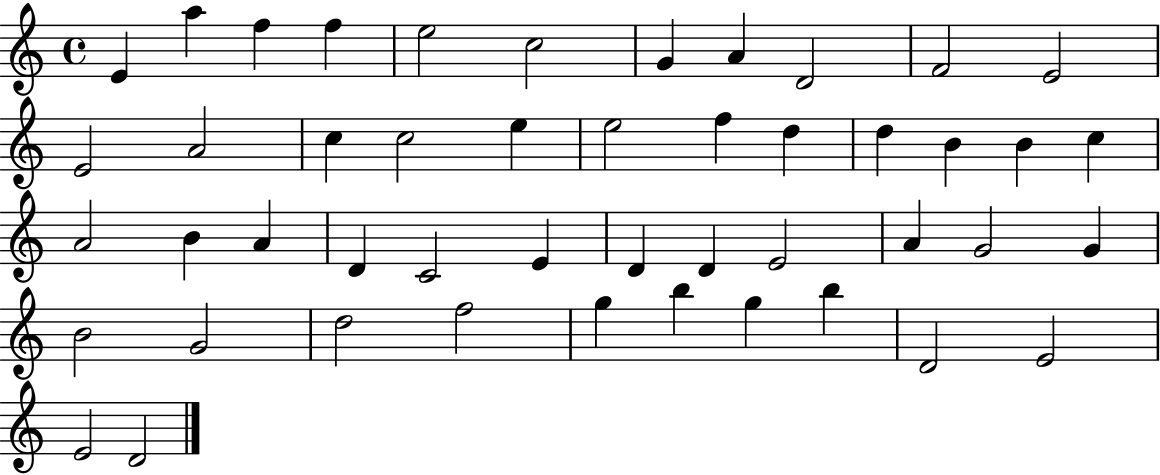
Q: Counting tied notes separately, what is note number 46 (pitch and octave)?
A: E4